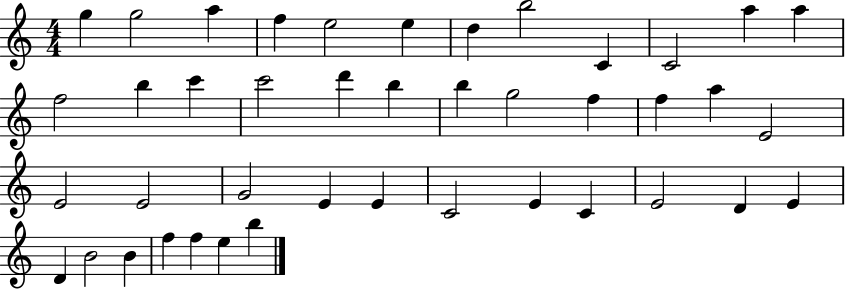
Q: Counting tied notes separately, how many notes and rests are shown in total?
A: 42